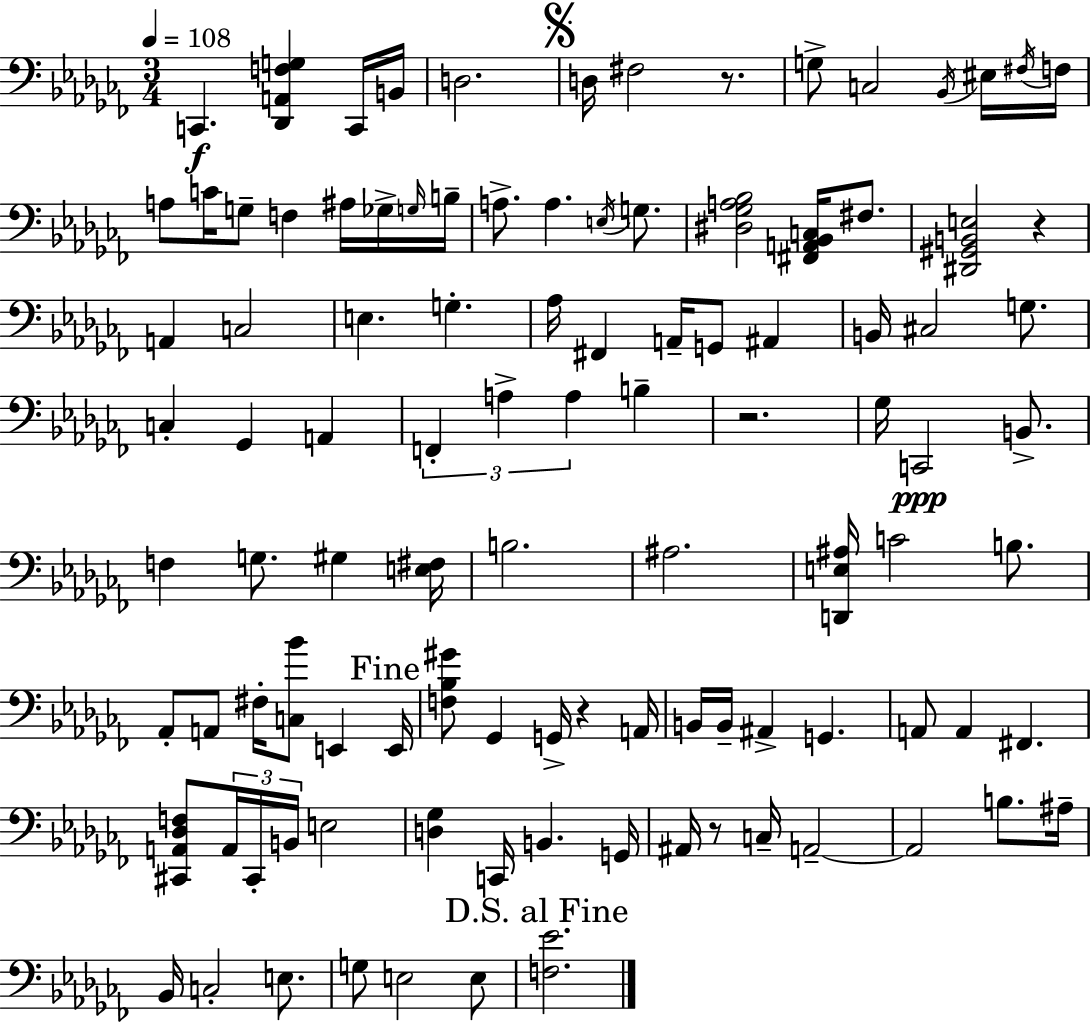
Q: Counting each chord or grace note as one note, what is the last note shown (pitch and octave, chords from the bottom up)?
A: [F3,Eb4]